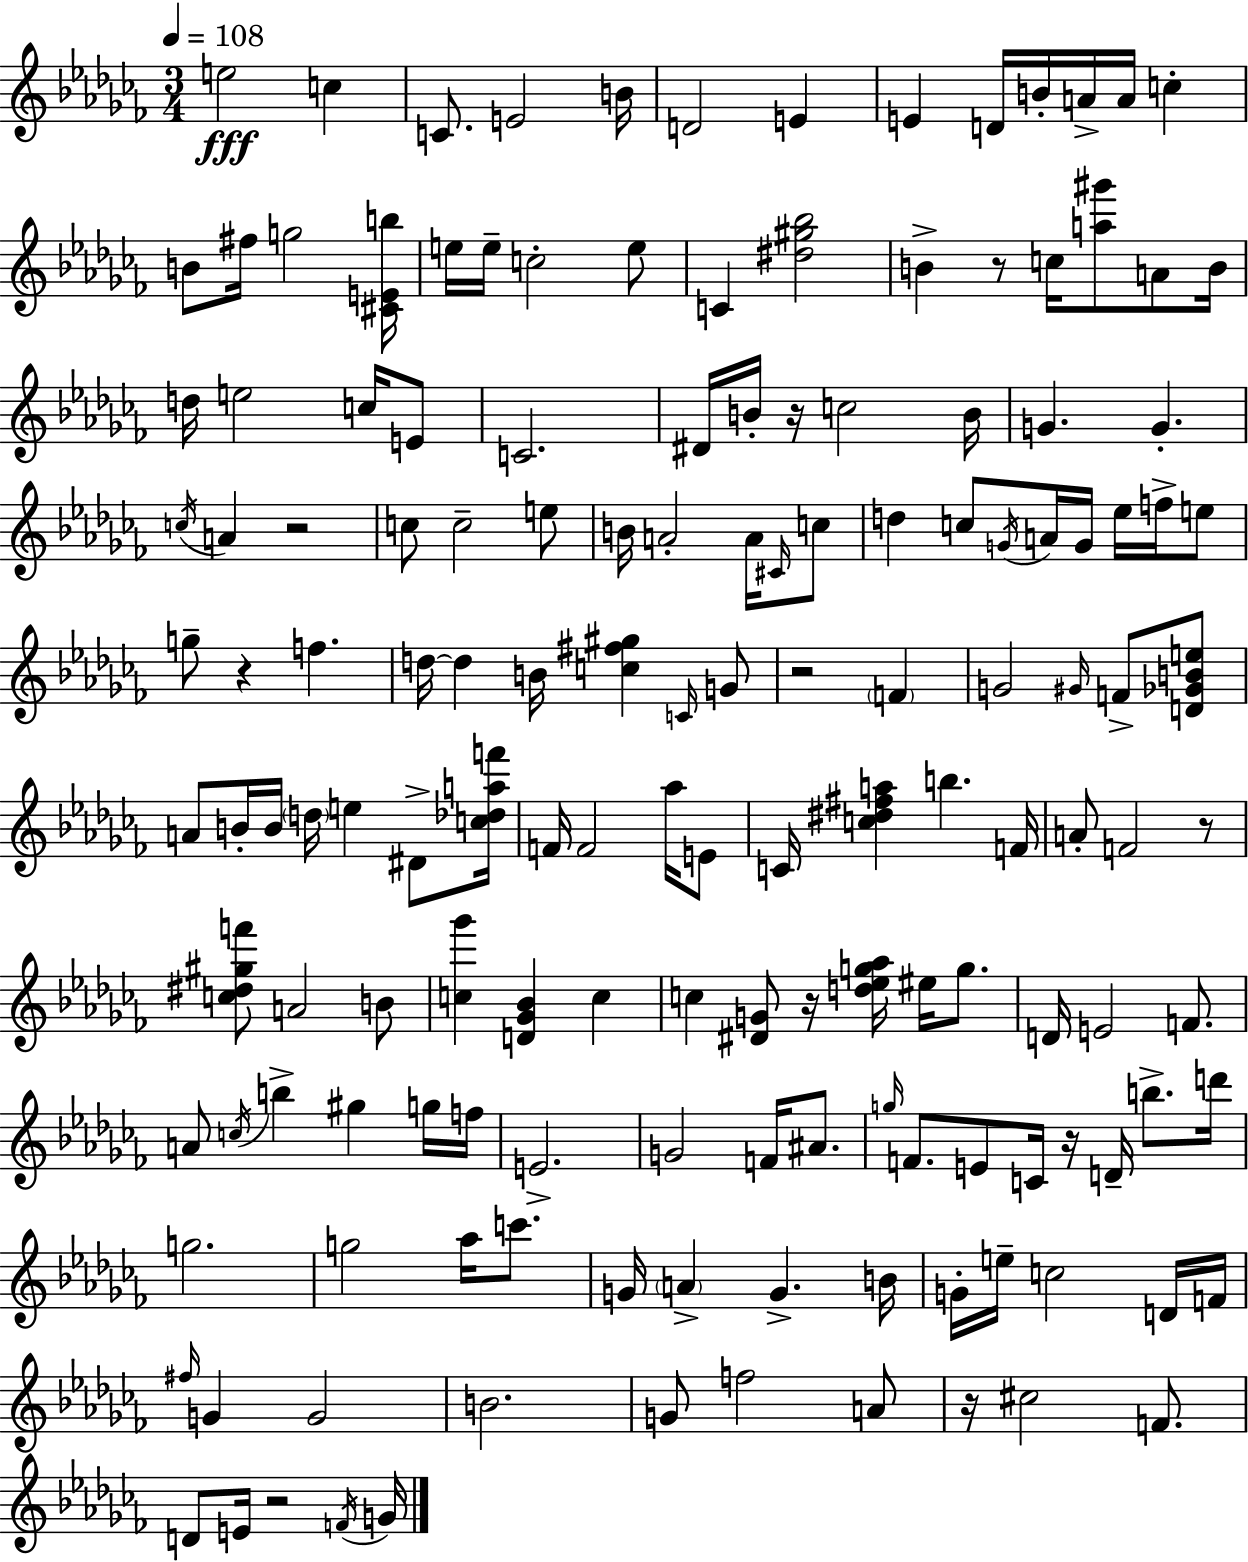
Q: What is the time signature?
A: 3/4